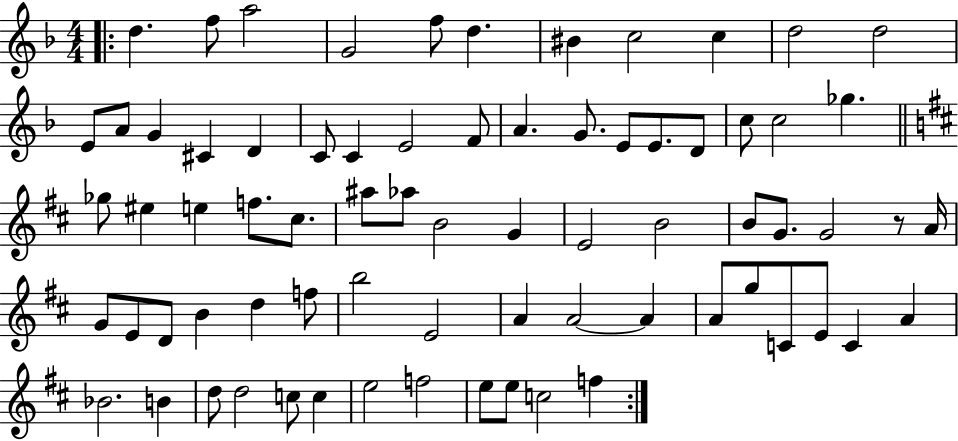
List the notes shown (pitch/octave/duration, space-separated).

D5/q. F5/e A5/h G4/h F5/e D5/q. B#4/q C5/h C5/q D5/h D5/h E4/e A4/e G4/q C#4/q D4/q C4/e C4/q E4/h F4/e A4/q. G4/e. E4/e E4/e. D4/e C5/e C5/h Gb5/q. Gb5/e E#5/q E5/q F5/e. C#5/e. A#5/e Ab5/e B4/h G4/q E4/h B4/h B4/e G4/e. G4/h R/e A4/s G4/e E4/e D4/e B4/q D5/q F5/e B5/h E4/h A4/q A4/h A4/q A4/e G5/e C4/e E4/e C4/q A4/q Bb4/h. B4/q D5/e D5/h C5/e C5/q E5/h F5/h E5/e E5/e C5/h F5/q